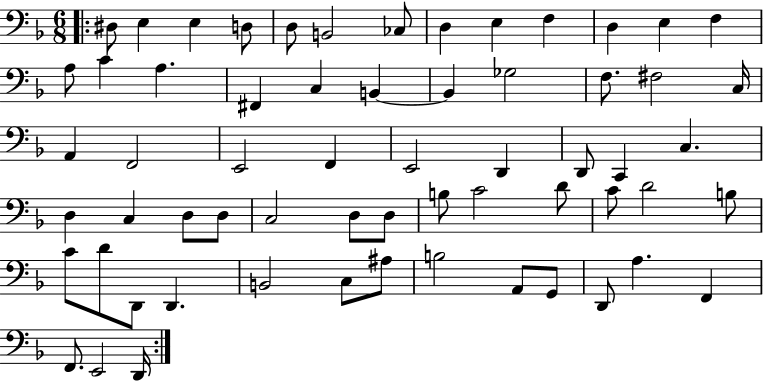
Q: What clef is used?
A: bass